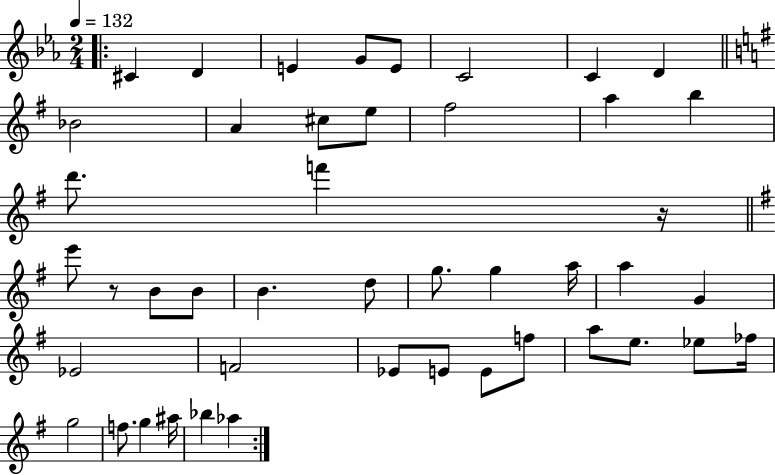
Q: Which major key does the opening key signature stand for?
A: Eb major